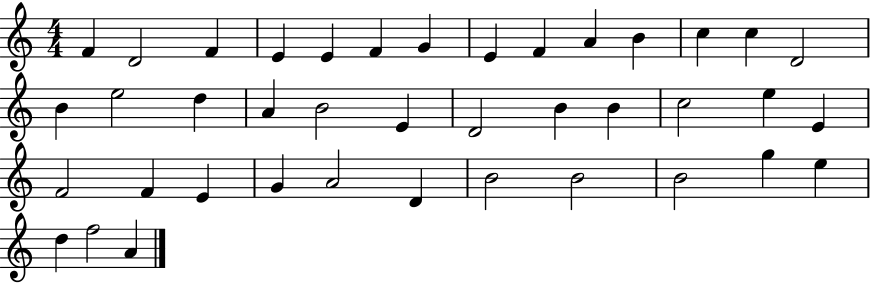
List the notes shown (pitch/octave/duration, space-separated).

F4/q D4/h F4/q E4/q E4/q F4/q G4/q E4/q F4/q A4/q B4/q C5/q C5/q D4/h B4/q E5/h D5/q A4/q B4/h E4/q D4/h B4/q B4/q C5/h E5/q E4/q F4/h F4/q E4/q G4/q A4/h D4/q B4/h B4/h B4/h G5/q E5/q D5/q F5/h A4/q